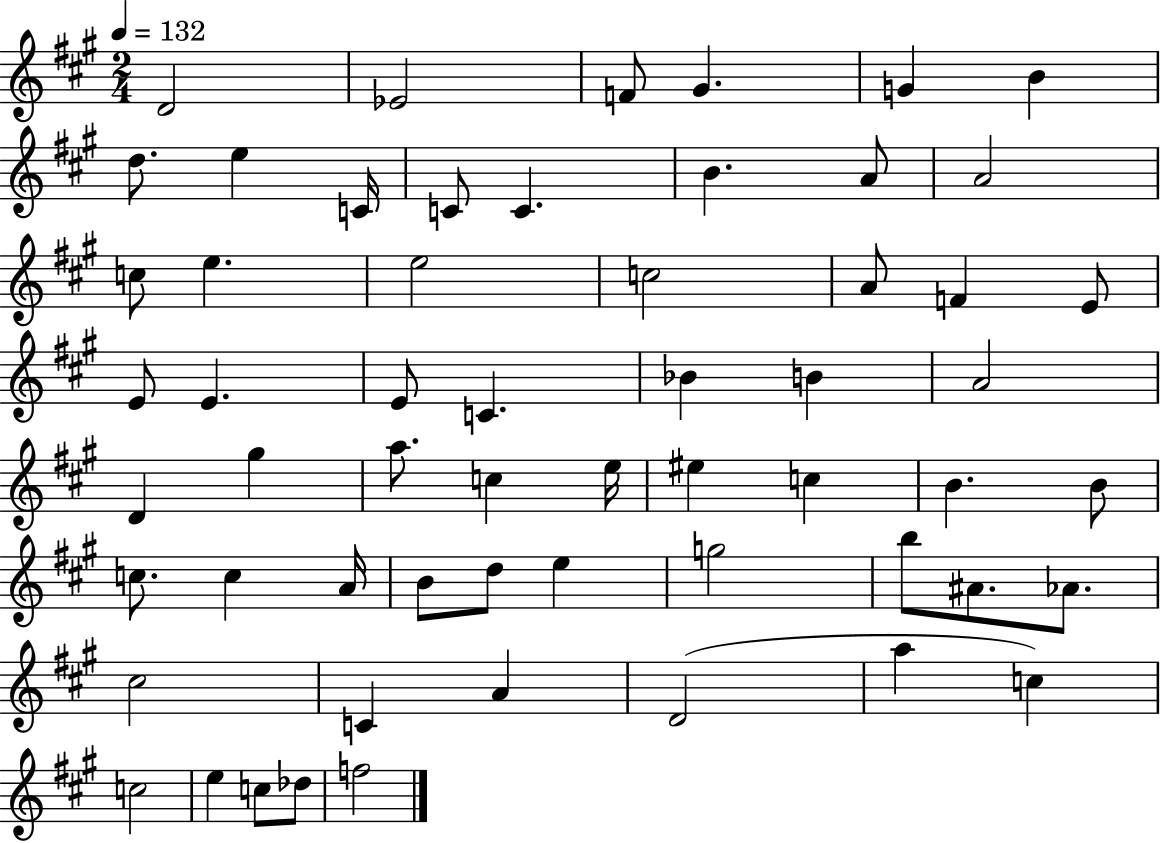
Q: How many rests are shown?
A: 0